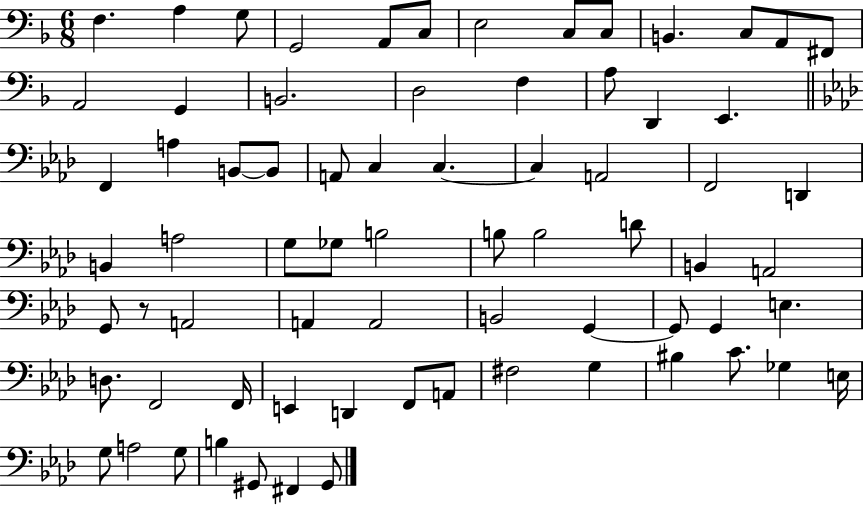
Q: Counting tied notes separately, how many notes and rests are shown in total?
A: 72